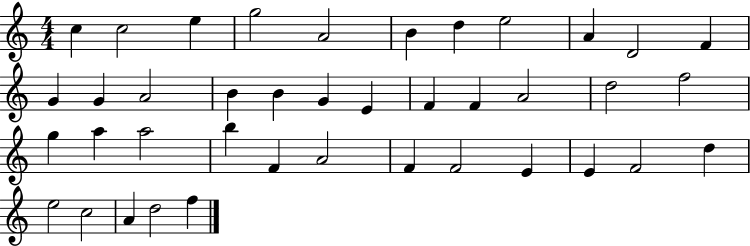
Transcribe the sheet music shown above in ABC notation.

X:1
T:
M:4/4
L:1/8
K:C
c2 c4 e2 | g4 A4 | B2 d2 e4 | A2 D4 F2 |
G2 G2 A4 | B2 B2 G2 E2 | F2 F2 A4 | d4 f4 |
g2 a2 a4 | b2 F2 A4 | F2 F4 E2 | E2 F4 d2 |
e4 c4 | A2 d4 f2 |]